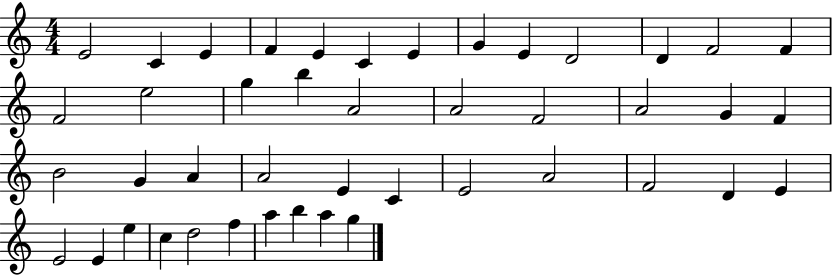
{
  \clef treble
  \numericTimeSignature
  \time 4/4
  \key c \major
  e'2 c'4 e'4 | f'4 e'4 c'4 e'4 | g'4 e'4 d'2 | d'4 f'2 f'4 | \break f'2 e''2 | g''4 b''4 a'2 | a'2 f'2 | a'2 g'4 f'4 | \break b'2 g'4 a'4 | a'2 e'4 c'4 | e'2 a'2 | f'2 d'4 e'4 | \break e'2 e'4 e''4 | c''4 d''2 f''4 | a''4 b''4 a''4 g''4 | \bar "|."
}